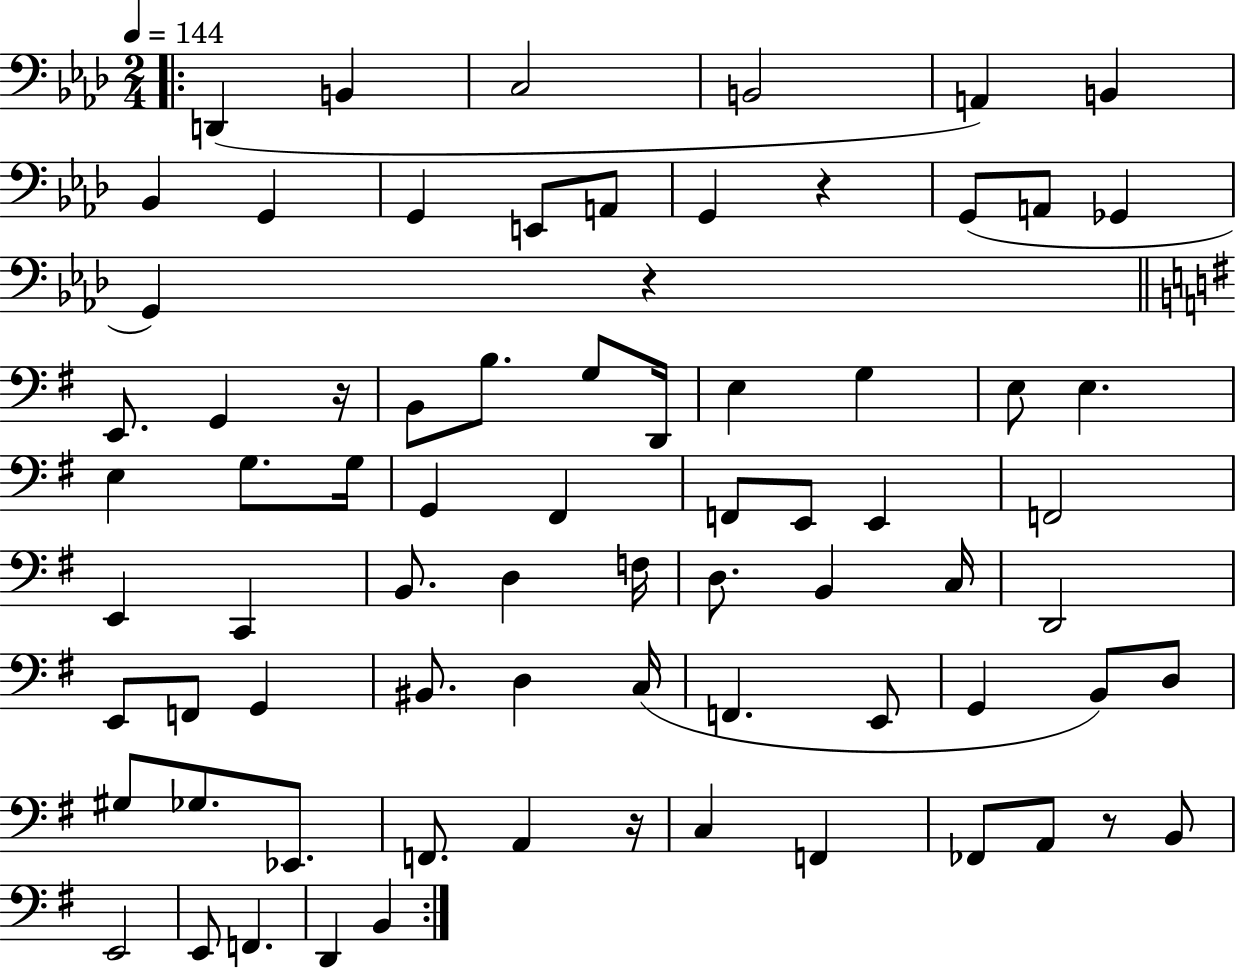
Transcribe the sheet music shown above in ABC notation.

X:1
T:
M:2/4
L:1/8
Q:1/4=144
K:Ab clef=bass
|: (=D,,2 =B,,2 | C,4 | =B,,4 | =A,,2) =B,,2 |
B,,2 G,,2 | G,,2 =E,, =A,, | G,,2 z2 | (G,, =A,, _G,,2 |
G,,2) z2 ||
K:G clef=bass
E,,3/2 G,,2 z/2 | B,, B,3/2 G, D,,/2 | E,2 G,2 | E, E,3 |
E,2 G,3/2 G,/2 | G,,2 F,,2 | =F,, E,, E,,2 | =F,,4 |
E,,2 C,,2 | B,,3/2 D,2 =F,/2 | D,3/2 B,,2 C,/2 | D,,4 |
E,, =F,, G,,2 | ^B,,3/2 D,2 (C,/2 | =F,,3 E,, | G,,2 B,,) D, |
^G, _G,3/2 _E,,3/2 | =F,,3/2 A,,2 z/2 | C,2 =F,,2 | _F,, A,, z B,, |
E,,4 | E,, =F,,3 | D,,2 B,,2 :|